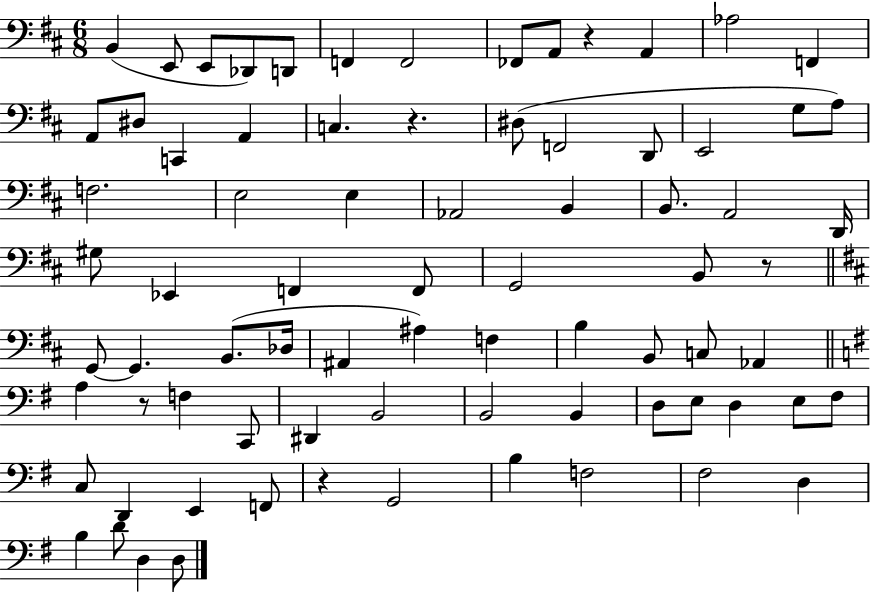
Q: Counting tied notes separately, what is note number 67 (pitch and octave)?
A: F3